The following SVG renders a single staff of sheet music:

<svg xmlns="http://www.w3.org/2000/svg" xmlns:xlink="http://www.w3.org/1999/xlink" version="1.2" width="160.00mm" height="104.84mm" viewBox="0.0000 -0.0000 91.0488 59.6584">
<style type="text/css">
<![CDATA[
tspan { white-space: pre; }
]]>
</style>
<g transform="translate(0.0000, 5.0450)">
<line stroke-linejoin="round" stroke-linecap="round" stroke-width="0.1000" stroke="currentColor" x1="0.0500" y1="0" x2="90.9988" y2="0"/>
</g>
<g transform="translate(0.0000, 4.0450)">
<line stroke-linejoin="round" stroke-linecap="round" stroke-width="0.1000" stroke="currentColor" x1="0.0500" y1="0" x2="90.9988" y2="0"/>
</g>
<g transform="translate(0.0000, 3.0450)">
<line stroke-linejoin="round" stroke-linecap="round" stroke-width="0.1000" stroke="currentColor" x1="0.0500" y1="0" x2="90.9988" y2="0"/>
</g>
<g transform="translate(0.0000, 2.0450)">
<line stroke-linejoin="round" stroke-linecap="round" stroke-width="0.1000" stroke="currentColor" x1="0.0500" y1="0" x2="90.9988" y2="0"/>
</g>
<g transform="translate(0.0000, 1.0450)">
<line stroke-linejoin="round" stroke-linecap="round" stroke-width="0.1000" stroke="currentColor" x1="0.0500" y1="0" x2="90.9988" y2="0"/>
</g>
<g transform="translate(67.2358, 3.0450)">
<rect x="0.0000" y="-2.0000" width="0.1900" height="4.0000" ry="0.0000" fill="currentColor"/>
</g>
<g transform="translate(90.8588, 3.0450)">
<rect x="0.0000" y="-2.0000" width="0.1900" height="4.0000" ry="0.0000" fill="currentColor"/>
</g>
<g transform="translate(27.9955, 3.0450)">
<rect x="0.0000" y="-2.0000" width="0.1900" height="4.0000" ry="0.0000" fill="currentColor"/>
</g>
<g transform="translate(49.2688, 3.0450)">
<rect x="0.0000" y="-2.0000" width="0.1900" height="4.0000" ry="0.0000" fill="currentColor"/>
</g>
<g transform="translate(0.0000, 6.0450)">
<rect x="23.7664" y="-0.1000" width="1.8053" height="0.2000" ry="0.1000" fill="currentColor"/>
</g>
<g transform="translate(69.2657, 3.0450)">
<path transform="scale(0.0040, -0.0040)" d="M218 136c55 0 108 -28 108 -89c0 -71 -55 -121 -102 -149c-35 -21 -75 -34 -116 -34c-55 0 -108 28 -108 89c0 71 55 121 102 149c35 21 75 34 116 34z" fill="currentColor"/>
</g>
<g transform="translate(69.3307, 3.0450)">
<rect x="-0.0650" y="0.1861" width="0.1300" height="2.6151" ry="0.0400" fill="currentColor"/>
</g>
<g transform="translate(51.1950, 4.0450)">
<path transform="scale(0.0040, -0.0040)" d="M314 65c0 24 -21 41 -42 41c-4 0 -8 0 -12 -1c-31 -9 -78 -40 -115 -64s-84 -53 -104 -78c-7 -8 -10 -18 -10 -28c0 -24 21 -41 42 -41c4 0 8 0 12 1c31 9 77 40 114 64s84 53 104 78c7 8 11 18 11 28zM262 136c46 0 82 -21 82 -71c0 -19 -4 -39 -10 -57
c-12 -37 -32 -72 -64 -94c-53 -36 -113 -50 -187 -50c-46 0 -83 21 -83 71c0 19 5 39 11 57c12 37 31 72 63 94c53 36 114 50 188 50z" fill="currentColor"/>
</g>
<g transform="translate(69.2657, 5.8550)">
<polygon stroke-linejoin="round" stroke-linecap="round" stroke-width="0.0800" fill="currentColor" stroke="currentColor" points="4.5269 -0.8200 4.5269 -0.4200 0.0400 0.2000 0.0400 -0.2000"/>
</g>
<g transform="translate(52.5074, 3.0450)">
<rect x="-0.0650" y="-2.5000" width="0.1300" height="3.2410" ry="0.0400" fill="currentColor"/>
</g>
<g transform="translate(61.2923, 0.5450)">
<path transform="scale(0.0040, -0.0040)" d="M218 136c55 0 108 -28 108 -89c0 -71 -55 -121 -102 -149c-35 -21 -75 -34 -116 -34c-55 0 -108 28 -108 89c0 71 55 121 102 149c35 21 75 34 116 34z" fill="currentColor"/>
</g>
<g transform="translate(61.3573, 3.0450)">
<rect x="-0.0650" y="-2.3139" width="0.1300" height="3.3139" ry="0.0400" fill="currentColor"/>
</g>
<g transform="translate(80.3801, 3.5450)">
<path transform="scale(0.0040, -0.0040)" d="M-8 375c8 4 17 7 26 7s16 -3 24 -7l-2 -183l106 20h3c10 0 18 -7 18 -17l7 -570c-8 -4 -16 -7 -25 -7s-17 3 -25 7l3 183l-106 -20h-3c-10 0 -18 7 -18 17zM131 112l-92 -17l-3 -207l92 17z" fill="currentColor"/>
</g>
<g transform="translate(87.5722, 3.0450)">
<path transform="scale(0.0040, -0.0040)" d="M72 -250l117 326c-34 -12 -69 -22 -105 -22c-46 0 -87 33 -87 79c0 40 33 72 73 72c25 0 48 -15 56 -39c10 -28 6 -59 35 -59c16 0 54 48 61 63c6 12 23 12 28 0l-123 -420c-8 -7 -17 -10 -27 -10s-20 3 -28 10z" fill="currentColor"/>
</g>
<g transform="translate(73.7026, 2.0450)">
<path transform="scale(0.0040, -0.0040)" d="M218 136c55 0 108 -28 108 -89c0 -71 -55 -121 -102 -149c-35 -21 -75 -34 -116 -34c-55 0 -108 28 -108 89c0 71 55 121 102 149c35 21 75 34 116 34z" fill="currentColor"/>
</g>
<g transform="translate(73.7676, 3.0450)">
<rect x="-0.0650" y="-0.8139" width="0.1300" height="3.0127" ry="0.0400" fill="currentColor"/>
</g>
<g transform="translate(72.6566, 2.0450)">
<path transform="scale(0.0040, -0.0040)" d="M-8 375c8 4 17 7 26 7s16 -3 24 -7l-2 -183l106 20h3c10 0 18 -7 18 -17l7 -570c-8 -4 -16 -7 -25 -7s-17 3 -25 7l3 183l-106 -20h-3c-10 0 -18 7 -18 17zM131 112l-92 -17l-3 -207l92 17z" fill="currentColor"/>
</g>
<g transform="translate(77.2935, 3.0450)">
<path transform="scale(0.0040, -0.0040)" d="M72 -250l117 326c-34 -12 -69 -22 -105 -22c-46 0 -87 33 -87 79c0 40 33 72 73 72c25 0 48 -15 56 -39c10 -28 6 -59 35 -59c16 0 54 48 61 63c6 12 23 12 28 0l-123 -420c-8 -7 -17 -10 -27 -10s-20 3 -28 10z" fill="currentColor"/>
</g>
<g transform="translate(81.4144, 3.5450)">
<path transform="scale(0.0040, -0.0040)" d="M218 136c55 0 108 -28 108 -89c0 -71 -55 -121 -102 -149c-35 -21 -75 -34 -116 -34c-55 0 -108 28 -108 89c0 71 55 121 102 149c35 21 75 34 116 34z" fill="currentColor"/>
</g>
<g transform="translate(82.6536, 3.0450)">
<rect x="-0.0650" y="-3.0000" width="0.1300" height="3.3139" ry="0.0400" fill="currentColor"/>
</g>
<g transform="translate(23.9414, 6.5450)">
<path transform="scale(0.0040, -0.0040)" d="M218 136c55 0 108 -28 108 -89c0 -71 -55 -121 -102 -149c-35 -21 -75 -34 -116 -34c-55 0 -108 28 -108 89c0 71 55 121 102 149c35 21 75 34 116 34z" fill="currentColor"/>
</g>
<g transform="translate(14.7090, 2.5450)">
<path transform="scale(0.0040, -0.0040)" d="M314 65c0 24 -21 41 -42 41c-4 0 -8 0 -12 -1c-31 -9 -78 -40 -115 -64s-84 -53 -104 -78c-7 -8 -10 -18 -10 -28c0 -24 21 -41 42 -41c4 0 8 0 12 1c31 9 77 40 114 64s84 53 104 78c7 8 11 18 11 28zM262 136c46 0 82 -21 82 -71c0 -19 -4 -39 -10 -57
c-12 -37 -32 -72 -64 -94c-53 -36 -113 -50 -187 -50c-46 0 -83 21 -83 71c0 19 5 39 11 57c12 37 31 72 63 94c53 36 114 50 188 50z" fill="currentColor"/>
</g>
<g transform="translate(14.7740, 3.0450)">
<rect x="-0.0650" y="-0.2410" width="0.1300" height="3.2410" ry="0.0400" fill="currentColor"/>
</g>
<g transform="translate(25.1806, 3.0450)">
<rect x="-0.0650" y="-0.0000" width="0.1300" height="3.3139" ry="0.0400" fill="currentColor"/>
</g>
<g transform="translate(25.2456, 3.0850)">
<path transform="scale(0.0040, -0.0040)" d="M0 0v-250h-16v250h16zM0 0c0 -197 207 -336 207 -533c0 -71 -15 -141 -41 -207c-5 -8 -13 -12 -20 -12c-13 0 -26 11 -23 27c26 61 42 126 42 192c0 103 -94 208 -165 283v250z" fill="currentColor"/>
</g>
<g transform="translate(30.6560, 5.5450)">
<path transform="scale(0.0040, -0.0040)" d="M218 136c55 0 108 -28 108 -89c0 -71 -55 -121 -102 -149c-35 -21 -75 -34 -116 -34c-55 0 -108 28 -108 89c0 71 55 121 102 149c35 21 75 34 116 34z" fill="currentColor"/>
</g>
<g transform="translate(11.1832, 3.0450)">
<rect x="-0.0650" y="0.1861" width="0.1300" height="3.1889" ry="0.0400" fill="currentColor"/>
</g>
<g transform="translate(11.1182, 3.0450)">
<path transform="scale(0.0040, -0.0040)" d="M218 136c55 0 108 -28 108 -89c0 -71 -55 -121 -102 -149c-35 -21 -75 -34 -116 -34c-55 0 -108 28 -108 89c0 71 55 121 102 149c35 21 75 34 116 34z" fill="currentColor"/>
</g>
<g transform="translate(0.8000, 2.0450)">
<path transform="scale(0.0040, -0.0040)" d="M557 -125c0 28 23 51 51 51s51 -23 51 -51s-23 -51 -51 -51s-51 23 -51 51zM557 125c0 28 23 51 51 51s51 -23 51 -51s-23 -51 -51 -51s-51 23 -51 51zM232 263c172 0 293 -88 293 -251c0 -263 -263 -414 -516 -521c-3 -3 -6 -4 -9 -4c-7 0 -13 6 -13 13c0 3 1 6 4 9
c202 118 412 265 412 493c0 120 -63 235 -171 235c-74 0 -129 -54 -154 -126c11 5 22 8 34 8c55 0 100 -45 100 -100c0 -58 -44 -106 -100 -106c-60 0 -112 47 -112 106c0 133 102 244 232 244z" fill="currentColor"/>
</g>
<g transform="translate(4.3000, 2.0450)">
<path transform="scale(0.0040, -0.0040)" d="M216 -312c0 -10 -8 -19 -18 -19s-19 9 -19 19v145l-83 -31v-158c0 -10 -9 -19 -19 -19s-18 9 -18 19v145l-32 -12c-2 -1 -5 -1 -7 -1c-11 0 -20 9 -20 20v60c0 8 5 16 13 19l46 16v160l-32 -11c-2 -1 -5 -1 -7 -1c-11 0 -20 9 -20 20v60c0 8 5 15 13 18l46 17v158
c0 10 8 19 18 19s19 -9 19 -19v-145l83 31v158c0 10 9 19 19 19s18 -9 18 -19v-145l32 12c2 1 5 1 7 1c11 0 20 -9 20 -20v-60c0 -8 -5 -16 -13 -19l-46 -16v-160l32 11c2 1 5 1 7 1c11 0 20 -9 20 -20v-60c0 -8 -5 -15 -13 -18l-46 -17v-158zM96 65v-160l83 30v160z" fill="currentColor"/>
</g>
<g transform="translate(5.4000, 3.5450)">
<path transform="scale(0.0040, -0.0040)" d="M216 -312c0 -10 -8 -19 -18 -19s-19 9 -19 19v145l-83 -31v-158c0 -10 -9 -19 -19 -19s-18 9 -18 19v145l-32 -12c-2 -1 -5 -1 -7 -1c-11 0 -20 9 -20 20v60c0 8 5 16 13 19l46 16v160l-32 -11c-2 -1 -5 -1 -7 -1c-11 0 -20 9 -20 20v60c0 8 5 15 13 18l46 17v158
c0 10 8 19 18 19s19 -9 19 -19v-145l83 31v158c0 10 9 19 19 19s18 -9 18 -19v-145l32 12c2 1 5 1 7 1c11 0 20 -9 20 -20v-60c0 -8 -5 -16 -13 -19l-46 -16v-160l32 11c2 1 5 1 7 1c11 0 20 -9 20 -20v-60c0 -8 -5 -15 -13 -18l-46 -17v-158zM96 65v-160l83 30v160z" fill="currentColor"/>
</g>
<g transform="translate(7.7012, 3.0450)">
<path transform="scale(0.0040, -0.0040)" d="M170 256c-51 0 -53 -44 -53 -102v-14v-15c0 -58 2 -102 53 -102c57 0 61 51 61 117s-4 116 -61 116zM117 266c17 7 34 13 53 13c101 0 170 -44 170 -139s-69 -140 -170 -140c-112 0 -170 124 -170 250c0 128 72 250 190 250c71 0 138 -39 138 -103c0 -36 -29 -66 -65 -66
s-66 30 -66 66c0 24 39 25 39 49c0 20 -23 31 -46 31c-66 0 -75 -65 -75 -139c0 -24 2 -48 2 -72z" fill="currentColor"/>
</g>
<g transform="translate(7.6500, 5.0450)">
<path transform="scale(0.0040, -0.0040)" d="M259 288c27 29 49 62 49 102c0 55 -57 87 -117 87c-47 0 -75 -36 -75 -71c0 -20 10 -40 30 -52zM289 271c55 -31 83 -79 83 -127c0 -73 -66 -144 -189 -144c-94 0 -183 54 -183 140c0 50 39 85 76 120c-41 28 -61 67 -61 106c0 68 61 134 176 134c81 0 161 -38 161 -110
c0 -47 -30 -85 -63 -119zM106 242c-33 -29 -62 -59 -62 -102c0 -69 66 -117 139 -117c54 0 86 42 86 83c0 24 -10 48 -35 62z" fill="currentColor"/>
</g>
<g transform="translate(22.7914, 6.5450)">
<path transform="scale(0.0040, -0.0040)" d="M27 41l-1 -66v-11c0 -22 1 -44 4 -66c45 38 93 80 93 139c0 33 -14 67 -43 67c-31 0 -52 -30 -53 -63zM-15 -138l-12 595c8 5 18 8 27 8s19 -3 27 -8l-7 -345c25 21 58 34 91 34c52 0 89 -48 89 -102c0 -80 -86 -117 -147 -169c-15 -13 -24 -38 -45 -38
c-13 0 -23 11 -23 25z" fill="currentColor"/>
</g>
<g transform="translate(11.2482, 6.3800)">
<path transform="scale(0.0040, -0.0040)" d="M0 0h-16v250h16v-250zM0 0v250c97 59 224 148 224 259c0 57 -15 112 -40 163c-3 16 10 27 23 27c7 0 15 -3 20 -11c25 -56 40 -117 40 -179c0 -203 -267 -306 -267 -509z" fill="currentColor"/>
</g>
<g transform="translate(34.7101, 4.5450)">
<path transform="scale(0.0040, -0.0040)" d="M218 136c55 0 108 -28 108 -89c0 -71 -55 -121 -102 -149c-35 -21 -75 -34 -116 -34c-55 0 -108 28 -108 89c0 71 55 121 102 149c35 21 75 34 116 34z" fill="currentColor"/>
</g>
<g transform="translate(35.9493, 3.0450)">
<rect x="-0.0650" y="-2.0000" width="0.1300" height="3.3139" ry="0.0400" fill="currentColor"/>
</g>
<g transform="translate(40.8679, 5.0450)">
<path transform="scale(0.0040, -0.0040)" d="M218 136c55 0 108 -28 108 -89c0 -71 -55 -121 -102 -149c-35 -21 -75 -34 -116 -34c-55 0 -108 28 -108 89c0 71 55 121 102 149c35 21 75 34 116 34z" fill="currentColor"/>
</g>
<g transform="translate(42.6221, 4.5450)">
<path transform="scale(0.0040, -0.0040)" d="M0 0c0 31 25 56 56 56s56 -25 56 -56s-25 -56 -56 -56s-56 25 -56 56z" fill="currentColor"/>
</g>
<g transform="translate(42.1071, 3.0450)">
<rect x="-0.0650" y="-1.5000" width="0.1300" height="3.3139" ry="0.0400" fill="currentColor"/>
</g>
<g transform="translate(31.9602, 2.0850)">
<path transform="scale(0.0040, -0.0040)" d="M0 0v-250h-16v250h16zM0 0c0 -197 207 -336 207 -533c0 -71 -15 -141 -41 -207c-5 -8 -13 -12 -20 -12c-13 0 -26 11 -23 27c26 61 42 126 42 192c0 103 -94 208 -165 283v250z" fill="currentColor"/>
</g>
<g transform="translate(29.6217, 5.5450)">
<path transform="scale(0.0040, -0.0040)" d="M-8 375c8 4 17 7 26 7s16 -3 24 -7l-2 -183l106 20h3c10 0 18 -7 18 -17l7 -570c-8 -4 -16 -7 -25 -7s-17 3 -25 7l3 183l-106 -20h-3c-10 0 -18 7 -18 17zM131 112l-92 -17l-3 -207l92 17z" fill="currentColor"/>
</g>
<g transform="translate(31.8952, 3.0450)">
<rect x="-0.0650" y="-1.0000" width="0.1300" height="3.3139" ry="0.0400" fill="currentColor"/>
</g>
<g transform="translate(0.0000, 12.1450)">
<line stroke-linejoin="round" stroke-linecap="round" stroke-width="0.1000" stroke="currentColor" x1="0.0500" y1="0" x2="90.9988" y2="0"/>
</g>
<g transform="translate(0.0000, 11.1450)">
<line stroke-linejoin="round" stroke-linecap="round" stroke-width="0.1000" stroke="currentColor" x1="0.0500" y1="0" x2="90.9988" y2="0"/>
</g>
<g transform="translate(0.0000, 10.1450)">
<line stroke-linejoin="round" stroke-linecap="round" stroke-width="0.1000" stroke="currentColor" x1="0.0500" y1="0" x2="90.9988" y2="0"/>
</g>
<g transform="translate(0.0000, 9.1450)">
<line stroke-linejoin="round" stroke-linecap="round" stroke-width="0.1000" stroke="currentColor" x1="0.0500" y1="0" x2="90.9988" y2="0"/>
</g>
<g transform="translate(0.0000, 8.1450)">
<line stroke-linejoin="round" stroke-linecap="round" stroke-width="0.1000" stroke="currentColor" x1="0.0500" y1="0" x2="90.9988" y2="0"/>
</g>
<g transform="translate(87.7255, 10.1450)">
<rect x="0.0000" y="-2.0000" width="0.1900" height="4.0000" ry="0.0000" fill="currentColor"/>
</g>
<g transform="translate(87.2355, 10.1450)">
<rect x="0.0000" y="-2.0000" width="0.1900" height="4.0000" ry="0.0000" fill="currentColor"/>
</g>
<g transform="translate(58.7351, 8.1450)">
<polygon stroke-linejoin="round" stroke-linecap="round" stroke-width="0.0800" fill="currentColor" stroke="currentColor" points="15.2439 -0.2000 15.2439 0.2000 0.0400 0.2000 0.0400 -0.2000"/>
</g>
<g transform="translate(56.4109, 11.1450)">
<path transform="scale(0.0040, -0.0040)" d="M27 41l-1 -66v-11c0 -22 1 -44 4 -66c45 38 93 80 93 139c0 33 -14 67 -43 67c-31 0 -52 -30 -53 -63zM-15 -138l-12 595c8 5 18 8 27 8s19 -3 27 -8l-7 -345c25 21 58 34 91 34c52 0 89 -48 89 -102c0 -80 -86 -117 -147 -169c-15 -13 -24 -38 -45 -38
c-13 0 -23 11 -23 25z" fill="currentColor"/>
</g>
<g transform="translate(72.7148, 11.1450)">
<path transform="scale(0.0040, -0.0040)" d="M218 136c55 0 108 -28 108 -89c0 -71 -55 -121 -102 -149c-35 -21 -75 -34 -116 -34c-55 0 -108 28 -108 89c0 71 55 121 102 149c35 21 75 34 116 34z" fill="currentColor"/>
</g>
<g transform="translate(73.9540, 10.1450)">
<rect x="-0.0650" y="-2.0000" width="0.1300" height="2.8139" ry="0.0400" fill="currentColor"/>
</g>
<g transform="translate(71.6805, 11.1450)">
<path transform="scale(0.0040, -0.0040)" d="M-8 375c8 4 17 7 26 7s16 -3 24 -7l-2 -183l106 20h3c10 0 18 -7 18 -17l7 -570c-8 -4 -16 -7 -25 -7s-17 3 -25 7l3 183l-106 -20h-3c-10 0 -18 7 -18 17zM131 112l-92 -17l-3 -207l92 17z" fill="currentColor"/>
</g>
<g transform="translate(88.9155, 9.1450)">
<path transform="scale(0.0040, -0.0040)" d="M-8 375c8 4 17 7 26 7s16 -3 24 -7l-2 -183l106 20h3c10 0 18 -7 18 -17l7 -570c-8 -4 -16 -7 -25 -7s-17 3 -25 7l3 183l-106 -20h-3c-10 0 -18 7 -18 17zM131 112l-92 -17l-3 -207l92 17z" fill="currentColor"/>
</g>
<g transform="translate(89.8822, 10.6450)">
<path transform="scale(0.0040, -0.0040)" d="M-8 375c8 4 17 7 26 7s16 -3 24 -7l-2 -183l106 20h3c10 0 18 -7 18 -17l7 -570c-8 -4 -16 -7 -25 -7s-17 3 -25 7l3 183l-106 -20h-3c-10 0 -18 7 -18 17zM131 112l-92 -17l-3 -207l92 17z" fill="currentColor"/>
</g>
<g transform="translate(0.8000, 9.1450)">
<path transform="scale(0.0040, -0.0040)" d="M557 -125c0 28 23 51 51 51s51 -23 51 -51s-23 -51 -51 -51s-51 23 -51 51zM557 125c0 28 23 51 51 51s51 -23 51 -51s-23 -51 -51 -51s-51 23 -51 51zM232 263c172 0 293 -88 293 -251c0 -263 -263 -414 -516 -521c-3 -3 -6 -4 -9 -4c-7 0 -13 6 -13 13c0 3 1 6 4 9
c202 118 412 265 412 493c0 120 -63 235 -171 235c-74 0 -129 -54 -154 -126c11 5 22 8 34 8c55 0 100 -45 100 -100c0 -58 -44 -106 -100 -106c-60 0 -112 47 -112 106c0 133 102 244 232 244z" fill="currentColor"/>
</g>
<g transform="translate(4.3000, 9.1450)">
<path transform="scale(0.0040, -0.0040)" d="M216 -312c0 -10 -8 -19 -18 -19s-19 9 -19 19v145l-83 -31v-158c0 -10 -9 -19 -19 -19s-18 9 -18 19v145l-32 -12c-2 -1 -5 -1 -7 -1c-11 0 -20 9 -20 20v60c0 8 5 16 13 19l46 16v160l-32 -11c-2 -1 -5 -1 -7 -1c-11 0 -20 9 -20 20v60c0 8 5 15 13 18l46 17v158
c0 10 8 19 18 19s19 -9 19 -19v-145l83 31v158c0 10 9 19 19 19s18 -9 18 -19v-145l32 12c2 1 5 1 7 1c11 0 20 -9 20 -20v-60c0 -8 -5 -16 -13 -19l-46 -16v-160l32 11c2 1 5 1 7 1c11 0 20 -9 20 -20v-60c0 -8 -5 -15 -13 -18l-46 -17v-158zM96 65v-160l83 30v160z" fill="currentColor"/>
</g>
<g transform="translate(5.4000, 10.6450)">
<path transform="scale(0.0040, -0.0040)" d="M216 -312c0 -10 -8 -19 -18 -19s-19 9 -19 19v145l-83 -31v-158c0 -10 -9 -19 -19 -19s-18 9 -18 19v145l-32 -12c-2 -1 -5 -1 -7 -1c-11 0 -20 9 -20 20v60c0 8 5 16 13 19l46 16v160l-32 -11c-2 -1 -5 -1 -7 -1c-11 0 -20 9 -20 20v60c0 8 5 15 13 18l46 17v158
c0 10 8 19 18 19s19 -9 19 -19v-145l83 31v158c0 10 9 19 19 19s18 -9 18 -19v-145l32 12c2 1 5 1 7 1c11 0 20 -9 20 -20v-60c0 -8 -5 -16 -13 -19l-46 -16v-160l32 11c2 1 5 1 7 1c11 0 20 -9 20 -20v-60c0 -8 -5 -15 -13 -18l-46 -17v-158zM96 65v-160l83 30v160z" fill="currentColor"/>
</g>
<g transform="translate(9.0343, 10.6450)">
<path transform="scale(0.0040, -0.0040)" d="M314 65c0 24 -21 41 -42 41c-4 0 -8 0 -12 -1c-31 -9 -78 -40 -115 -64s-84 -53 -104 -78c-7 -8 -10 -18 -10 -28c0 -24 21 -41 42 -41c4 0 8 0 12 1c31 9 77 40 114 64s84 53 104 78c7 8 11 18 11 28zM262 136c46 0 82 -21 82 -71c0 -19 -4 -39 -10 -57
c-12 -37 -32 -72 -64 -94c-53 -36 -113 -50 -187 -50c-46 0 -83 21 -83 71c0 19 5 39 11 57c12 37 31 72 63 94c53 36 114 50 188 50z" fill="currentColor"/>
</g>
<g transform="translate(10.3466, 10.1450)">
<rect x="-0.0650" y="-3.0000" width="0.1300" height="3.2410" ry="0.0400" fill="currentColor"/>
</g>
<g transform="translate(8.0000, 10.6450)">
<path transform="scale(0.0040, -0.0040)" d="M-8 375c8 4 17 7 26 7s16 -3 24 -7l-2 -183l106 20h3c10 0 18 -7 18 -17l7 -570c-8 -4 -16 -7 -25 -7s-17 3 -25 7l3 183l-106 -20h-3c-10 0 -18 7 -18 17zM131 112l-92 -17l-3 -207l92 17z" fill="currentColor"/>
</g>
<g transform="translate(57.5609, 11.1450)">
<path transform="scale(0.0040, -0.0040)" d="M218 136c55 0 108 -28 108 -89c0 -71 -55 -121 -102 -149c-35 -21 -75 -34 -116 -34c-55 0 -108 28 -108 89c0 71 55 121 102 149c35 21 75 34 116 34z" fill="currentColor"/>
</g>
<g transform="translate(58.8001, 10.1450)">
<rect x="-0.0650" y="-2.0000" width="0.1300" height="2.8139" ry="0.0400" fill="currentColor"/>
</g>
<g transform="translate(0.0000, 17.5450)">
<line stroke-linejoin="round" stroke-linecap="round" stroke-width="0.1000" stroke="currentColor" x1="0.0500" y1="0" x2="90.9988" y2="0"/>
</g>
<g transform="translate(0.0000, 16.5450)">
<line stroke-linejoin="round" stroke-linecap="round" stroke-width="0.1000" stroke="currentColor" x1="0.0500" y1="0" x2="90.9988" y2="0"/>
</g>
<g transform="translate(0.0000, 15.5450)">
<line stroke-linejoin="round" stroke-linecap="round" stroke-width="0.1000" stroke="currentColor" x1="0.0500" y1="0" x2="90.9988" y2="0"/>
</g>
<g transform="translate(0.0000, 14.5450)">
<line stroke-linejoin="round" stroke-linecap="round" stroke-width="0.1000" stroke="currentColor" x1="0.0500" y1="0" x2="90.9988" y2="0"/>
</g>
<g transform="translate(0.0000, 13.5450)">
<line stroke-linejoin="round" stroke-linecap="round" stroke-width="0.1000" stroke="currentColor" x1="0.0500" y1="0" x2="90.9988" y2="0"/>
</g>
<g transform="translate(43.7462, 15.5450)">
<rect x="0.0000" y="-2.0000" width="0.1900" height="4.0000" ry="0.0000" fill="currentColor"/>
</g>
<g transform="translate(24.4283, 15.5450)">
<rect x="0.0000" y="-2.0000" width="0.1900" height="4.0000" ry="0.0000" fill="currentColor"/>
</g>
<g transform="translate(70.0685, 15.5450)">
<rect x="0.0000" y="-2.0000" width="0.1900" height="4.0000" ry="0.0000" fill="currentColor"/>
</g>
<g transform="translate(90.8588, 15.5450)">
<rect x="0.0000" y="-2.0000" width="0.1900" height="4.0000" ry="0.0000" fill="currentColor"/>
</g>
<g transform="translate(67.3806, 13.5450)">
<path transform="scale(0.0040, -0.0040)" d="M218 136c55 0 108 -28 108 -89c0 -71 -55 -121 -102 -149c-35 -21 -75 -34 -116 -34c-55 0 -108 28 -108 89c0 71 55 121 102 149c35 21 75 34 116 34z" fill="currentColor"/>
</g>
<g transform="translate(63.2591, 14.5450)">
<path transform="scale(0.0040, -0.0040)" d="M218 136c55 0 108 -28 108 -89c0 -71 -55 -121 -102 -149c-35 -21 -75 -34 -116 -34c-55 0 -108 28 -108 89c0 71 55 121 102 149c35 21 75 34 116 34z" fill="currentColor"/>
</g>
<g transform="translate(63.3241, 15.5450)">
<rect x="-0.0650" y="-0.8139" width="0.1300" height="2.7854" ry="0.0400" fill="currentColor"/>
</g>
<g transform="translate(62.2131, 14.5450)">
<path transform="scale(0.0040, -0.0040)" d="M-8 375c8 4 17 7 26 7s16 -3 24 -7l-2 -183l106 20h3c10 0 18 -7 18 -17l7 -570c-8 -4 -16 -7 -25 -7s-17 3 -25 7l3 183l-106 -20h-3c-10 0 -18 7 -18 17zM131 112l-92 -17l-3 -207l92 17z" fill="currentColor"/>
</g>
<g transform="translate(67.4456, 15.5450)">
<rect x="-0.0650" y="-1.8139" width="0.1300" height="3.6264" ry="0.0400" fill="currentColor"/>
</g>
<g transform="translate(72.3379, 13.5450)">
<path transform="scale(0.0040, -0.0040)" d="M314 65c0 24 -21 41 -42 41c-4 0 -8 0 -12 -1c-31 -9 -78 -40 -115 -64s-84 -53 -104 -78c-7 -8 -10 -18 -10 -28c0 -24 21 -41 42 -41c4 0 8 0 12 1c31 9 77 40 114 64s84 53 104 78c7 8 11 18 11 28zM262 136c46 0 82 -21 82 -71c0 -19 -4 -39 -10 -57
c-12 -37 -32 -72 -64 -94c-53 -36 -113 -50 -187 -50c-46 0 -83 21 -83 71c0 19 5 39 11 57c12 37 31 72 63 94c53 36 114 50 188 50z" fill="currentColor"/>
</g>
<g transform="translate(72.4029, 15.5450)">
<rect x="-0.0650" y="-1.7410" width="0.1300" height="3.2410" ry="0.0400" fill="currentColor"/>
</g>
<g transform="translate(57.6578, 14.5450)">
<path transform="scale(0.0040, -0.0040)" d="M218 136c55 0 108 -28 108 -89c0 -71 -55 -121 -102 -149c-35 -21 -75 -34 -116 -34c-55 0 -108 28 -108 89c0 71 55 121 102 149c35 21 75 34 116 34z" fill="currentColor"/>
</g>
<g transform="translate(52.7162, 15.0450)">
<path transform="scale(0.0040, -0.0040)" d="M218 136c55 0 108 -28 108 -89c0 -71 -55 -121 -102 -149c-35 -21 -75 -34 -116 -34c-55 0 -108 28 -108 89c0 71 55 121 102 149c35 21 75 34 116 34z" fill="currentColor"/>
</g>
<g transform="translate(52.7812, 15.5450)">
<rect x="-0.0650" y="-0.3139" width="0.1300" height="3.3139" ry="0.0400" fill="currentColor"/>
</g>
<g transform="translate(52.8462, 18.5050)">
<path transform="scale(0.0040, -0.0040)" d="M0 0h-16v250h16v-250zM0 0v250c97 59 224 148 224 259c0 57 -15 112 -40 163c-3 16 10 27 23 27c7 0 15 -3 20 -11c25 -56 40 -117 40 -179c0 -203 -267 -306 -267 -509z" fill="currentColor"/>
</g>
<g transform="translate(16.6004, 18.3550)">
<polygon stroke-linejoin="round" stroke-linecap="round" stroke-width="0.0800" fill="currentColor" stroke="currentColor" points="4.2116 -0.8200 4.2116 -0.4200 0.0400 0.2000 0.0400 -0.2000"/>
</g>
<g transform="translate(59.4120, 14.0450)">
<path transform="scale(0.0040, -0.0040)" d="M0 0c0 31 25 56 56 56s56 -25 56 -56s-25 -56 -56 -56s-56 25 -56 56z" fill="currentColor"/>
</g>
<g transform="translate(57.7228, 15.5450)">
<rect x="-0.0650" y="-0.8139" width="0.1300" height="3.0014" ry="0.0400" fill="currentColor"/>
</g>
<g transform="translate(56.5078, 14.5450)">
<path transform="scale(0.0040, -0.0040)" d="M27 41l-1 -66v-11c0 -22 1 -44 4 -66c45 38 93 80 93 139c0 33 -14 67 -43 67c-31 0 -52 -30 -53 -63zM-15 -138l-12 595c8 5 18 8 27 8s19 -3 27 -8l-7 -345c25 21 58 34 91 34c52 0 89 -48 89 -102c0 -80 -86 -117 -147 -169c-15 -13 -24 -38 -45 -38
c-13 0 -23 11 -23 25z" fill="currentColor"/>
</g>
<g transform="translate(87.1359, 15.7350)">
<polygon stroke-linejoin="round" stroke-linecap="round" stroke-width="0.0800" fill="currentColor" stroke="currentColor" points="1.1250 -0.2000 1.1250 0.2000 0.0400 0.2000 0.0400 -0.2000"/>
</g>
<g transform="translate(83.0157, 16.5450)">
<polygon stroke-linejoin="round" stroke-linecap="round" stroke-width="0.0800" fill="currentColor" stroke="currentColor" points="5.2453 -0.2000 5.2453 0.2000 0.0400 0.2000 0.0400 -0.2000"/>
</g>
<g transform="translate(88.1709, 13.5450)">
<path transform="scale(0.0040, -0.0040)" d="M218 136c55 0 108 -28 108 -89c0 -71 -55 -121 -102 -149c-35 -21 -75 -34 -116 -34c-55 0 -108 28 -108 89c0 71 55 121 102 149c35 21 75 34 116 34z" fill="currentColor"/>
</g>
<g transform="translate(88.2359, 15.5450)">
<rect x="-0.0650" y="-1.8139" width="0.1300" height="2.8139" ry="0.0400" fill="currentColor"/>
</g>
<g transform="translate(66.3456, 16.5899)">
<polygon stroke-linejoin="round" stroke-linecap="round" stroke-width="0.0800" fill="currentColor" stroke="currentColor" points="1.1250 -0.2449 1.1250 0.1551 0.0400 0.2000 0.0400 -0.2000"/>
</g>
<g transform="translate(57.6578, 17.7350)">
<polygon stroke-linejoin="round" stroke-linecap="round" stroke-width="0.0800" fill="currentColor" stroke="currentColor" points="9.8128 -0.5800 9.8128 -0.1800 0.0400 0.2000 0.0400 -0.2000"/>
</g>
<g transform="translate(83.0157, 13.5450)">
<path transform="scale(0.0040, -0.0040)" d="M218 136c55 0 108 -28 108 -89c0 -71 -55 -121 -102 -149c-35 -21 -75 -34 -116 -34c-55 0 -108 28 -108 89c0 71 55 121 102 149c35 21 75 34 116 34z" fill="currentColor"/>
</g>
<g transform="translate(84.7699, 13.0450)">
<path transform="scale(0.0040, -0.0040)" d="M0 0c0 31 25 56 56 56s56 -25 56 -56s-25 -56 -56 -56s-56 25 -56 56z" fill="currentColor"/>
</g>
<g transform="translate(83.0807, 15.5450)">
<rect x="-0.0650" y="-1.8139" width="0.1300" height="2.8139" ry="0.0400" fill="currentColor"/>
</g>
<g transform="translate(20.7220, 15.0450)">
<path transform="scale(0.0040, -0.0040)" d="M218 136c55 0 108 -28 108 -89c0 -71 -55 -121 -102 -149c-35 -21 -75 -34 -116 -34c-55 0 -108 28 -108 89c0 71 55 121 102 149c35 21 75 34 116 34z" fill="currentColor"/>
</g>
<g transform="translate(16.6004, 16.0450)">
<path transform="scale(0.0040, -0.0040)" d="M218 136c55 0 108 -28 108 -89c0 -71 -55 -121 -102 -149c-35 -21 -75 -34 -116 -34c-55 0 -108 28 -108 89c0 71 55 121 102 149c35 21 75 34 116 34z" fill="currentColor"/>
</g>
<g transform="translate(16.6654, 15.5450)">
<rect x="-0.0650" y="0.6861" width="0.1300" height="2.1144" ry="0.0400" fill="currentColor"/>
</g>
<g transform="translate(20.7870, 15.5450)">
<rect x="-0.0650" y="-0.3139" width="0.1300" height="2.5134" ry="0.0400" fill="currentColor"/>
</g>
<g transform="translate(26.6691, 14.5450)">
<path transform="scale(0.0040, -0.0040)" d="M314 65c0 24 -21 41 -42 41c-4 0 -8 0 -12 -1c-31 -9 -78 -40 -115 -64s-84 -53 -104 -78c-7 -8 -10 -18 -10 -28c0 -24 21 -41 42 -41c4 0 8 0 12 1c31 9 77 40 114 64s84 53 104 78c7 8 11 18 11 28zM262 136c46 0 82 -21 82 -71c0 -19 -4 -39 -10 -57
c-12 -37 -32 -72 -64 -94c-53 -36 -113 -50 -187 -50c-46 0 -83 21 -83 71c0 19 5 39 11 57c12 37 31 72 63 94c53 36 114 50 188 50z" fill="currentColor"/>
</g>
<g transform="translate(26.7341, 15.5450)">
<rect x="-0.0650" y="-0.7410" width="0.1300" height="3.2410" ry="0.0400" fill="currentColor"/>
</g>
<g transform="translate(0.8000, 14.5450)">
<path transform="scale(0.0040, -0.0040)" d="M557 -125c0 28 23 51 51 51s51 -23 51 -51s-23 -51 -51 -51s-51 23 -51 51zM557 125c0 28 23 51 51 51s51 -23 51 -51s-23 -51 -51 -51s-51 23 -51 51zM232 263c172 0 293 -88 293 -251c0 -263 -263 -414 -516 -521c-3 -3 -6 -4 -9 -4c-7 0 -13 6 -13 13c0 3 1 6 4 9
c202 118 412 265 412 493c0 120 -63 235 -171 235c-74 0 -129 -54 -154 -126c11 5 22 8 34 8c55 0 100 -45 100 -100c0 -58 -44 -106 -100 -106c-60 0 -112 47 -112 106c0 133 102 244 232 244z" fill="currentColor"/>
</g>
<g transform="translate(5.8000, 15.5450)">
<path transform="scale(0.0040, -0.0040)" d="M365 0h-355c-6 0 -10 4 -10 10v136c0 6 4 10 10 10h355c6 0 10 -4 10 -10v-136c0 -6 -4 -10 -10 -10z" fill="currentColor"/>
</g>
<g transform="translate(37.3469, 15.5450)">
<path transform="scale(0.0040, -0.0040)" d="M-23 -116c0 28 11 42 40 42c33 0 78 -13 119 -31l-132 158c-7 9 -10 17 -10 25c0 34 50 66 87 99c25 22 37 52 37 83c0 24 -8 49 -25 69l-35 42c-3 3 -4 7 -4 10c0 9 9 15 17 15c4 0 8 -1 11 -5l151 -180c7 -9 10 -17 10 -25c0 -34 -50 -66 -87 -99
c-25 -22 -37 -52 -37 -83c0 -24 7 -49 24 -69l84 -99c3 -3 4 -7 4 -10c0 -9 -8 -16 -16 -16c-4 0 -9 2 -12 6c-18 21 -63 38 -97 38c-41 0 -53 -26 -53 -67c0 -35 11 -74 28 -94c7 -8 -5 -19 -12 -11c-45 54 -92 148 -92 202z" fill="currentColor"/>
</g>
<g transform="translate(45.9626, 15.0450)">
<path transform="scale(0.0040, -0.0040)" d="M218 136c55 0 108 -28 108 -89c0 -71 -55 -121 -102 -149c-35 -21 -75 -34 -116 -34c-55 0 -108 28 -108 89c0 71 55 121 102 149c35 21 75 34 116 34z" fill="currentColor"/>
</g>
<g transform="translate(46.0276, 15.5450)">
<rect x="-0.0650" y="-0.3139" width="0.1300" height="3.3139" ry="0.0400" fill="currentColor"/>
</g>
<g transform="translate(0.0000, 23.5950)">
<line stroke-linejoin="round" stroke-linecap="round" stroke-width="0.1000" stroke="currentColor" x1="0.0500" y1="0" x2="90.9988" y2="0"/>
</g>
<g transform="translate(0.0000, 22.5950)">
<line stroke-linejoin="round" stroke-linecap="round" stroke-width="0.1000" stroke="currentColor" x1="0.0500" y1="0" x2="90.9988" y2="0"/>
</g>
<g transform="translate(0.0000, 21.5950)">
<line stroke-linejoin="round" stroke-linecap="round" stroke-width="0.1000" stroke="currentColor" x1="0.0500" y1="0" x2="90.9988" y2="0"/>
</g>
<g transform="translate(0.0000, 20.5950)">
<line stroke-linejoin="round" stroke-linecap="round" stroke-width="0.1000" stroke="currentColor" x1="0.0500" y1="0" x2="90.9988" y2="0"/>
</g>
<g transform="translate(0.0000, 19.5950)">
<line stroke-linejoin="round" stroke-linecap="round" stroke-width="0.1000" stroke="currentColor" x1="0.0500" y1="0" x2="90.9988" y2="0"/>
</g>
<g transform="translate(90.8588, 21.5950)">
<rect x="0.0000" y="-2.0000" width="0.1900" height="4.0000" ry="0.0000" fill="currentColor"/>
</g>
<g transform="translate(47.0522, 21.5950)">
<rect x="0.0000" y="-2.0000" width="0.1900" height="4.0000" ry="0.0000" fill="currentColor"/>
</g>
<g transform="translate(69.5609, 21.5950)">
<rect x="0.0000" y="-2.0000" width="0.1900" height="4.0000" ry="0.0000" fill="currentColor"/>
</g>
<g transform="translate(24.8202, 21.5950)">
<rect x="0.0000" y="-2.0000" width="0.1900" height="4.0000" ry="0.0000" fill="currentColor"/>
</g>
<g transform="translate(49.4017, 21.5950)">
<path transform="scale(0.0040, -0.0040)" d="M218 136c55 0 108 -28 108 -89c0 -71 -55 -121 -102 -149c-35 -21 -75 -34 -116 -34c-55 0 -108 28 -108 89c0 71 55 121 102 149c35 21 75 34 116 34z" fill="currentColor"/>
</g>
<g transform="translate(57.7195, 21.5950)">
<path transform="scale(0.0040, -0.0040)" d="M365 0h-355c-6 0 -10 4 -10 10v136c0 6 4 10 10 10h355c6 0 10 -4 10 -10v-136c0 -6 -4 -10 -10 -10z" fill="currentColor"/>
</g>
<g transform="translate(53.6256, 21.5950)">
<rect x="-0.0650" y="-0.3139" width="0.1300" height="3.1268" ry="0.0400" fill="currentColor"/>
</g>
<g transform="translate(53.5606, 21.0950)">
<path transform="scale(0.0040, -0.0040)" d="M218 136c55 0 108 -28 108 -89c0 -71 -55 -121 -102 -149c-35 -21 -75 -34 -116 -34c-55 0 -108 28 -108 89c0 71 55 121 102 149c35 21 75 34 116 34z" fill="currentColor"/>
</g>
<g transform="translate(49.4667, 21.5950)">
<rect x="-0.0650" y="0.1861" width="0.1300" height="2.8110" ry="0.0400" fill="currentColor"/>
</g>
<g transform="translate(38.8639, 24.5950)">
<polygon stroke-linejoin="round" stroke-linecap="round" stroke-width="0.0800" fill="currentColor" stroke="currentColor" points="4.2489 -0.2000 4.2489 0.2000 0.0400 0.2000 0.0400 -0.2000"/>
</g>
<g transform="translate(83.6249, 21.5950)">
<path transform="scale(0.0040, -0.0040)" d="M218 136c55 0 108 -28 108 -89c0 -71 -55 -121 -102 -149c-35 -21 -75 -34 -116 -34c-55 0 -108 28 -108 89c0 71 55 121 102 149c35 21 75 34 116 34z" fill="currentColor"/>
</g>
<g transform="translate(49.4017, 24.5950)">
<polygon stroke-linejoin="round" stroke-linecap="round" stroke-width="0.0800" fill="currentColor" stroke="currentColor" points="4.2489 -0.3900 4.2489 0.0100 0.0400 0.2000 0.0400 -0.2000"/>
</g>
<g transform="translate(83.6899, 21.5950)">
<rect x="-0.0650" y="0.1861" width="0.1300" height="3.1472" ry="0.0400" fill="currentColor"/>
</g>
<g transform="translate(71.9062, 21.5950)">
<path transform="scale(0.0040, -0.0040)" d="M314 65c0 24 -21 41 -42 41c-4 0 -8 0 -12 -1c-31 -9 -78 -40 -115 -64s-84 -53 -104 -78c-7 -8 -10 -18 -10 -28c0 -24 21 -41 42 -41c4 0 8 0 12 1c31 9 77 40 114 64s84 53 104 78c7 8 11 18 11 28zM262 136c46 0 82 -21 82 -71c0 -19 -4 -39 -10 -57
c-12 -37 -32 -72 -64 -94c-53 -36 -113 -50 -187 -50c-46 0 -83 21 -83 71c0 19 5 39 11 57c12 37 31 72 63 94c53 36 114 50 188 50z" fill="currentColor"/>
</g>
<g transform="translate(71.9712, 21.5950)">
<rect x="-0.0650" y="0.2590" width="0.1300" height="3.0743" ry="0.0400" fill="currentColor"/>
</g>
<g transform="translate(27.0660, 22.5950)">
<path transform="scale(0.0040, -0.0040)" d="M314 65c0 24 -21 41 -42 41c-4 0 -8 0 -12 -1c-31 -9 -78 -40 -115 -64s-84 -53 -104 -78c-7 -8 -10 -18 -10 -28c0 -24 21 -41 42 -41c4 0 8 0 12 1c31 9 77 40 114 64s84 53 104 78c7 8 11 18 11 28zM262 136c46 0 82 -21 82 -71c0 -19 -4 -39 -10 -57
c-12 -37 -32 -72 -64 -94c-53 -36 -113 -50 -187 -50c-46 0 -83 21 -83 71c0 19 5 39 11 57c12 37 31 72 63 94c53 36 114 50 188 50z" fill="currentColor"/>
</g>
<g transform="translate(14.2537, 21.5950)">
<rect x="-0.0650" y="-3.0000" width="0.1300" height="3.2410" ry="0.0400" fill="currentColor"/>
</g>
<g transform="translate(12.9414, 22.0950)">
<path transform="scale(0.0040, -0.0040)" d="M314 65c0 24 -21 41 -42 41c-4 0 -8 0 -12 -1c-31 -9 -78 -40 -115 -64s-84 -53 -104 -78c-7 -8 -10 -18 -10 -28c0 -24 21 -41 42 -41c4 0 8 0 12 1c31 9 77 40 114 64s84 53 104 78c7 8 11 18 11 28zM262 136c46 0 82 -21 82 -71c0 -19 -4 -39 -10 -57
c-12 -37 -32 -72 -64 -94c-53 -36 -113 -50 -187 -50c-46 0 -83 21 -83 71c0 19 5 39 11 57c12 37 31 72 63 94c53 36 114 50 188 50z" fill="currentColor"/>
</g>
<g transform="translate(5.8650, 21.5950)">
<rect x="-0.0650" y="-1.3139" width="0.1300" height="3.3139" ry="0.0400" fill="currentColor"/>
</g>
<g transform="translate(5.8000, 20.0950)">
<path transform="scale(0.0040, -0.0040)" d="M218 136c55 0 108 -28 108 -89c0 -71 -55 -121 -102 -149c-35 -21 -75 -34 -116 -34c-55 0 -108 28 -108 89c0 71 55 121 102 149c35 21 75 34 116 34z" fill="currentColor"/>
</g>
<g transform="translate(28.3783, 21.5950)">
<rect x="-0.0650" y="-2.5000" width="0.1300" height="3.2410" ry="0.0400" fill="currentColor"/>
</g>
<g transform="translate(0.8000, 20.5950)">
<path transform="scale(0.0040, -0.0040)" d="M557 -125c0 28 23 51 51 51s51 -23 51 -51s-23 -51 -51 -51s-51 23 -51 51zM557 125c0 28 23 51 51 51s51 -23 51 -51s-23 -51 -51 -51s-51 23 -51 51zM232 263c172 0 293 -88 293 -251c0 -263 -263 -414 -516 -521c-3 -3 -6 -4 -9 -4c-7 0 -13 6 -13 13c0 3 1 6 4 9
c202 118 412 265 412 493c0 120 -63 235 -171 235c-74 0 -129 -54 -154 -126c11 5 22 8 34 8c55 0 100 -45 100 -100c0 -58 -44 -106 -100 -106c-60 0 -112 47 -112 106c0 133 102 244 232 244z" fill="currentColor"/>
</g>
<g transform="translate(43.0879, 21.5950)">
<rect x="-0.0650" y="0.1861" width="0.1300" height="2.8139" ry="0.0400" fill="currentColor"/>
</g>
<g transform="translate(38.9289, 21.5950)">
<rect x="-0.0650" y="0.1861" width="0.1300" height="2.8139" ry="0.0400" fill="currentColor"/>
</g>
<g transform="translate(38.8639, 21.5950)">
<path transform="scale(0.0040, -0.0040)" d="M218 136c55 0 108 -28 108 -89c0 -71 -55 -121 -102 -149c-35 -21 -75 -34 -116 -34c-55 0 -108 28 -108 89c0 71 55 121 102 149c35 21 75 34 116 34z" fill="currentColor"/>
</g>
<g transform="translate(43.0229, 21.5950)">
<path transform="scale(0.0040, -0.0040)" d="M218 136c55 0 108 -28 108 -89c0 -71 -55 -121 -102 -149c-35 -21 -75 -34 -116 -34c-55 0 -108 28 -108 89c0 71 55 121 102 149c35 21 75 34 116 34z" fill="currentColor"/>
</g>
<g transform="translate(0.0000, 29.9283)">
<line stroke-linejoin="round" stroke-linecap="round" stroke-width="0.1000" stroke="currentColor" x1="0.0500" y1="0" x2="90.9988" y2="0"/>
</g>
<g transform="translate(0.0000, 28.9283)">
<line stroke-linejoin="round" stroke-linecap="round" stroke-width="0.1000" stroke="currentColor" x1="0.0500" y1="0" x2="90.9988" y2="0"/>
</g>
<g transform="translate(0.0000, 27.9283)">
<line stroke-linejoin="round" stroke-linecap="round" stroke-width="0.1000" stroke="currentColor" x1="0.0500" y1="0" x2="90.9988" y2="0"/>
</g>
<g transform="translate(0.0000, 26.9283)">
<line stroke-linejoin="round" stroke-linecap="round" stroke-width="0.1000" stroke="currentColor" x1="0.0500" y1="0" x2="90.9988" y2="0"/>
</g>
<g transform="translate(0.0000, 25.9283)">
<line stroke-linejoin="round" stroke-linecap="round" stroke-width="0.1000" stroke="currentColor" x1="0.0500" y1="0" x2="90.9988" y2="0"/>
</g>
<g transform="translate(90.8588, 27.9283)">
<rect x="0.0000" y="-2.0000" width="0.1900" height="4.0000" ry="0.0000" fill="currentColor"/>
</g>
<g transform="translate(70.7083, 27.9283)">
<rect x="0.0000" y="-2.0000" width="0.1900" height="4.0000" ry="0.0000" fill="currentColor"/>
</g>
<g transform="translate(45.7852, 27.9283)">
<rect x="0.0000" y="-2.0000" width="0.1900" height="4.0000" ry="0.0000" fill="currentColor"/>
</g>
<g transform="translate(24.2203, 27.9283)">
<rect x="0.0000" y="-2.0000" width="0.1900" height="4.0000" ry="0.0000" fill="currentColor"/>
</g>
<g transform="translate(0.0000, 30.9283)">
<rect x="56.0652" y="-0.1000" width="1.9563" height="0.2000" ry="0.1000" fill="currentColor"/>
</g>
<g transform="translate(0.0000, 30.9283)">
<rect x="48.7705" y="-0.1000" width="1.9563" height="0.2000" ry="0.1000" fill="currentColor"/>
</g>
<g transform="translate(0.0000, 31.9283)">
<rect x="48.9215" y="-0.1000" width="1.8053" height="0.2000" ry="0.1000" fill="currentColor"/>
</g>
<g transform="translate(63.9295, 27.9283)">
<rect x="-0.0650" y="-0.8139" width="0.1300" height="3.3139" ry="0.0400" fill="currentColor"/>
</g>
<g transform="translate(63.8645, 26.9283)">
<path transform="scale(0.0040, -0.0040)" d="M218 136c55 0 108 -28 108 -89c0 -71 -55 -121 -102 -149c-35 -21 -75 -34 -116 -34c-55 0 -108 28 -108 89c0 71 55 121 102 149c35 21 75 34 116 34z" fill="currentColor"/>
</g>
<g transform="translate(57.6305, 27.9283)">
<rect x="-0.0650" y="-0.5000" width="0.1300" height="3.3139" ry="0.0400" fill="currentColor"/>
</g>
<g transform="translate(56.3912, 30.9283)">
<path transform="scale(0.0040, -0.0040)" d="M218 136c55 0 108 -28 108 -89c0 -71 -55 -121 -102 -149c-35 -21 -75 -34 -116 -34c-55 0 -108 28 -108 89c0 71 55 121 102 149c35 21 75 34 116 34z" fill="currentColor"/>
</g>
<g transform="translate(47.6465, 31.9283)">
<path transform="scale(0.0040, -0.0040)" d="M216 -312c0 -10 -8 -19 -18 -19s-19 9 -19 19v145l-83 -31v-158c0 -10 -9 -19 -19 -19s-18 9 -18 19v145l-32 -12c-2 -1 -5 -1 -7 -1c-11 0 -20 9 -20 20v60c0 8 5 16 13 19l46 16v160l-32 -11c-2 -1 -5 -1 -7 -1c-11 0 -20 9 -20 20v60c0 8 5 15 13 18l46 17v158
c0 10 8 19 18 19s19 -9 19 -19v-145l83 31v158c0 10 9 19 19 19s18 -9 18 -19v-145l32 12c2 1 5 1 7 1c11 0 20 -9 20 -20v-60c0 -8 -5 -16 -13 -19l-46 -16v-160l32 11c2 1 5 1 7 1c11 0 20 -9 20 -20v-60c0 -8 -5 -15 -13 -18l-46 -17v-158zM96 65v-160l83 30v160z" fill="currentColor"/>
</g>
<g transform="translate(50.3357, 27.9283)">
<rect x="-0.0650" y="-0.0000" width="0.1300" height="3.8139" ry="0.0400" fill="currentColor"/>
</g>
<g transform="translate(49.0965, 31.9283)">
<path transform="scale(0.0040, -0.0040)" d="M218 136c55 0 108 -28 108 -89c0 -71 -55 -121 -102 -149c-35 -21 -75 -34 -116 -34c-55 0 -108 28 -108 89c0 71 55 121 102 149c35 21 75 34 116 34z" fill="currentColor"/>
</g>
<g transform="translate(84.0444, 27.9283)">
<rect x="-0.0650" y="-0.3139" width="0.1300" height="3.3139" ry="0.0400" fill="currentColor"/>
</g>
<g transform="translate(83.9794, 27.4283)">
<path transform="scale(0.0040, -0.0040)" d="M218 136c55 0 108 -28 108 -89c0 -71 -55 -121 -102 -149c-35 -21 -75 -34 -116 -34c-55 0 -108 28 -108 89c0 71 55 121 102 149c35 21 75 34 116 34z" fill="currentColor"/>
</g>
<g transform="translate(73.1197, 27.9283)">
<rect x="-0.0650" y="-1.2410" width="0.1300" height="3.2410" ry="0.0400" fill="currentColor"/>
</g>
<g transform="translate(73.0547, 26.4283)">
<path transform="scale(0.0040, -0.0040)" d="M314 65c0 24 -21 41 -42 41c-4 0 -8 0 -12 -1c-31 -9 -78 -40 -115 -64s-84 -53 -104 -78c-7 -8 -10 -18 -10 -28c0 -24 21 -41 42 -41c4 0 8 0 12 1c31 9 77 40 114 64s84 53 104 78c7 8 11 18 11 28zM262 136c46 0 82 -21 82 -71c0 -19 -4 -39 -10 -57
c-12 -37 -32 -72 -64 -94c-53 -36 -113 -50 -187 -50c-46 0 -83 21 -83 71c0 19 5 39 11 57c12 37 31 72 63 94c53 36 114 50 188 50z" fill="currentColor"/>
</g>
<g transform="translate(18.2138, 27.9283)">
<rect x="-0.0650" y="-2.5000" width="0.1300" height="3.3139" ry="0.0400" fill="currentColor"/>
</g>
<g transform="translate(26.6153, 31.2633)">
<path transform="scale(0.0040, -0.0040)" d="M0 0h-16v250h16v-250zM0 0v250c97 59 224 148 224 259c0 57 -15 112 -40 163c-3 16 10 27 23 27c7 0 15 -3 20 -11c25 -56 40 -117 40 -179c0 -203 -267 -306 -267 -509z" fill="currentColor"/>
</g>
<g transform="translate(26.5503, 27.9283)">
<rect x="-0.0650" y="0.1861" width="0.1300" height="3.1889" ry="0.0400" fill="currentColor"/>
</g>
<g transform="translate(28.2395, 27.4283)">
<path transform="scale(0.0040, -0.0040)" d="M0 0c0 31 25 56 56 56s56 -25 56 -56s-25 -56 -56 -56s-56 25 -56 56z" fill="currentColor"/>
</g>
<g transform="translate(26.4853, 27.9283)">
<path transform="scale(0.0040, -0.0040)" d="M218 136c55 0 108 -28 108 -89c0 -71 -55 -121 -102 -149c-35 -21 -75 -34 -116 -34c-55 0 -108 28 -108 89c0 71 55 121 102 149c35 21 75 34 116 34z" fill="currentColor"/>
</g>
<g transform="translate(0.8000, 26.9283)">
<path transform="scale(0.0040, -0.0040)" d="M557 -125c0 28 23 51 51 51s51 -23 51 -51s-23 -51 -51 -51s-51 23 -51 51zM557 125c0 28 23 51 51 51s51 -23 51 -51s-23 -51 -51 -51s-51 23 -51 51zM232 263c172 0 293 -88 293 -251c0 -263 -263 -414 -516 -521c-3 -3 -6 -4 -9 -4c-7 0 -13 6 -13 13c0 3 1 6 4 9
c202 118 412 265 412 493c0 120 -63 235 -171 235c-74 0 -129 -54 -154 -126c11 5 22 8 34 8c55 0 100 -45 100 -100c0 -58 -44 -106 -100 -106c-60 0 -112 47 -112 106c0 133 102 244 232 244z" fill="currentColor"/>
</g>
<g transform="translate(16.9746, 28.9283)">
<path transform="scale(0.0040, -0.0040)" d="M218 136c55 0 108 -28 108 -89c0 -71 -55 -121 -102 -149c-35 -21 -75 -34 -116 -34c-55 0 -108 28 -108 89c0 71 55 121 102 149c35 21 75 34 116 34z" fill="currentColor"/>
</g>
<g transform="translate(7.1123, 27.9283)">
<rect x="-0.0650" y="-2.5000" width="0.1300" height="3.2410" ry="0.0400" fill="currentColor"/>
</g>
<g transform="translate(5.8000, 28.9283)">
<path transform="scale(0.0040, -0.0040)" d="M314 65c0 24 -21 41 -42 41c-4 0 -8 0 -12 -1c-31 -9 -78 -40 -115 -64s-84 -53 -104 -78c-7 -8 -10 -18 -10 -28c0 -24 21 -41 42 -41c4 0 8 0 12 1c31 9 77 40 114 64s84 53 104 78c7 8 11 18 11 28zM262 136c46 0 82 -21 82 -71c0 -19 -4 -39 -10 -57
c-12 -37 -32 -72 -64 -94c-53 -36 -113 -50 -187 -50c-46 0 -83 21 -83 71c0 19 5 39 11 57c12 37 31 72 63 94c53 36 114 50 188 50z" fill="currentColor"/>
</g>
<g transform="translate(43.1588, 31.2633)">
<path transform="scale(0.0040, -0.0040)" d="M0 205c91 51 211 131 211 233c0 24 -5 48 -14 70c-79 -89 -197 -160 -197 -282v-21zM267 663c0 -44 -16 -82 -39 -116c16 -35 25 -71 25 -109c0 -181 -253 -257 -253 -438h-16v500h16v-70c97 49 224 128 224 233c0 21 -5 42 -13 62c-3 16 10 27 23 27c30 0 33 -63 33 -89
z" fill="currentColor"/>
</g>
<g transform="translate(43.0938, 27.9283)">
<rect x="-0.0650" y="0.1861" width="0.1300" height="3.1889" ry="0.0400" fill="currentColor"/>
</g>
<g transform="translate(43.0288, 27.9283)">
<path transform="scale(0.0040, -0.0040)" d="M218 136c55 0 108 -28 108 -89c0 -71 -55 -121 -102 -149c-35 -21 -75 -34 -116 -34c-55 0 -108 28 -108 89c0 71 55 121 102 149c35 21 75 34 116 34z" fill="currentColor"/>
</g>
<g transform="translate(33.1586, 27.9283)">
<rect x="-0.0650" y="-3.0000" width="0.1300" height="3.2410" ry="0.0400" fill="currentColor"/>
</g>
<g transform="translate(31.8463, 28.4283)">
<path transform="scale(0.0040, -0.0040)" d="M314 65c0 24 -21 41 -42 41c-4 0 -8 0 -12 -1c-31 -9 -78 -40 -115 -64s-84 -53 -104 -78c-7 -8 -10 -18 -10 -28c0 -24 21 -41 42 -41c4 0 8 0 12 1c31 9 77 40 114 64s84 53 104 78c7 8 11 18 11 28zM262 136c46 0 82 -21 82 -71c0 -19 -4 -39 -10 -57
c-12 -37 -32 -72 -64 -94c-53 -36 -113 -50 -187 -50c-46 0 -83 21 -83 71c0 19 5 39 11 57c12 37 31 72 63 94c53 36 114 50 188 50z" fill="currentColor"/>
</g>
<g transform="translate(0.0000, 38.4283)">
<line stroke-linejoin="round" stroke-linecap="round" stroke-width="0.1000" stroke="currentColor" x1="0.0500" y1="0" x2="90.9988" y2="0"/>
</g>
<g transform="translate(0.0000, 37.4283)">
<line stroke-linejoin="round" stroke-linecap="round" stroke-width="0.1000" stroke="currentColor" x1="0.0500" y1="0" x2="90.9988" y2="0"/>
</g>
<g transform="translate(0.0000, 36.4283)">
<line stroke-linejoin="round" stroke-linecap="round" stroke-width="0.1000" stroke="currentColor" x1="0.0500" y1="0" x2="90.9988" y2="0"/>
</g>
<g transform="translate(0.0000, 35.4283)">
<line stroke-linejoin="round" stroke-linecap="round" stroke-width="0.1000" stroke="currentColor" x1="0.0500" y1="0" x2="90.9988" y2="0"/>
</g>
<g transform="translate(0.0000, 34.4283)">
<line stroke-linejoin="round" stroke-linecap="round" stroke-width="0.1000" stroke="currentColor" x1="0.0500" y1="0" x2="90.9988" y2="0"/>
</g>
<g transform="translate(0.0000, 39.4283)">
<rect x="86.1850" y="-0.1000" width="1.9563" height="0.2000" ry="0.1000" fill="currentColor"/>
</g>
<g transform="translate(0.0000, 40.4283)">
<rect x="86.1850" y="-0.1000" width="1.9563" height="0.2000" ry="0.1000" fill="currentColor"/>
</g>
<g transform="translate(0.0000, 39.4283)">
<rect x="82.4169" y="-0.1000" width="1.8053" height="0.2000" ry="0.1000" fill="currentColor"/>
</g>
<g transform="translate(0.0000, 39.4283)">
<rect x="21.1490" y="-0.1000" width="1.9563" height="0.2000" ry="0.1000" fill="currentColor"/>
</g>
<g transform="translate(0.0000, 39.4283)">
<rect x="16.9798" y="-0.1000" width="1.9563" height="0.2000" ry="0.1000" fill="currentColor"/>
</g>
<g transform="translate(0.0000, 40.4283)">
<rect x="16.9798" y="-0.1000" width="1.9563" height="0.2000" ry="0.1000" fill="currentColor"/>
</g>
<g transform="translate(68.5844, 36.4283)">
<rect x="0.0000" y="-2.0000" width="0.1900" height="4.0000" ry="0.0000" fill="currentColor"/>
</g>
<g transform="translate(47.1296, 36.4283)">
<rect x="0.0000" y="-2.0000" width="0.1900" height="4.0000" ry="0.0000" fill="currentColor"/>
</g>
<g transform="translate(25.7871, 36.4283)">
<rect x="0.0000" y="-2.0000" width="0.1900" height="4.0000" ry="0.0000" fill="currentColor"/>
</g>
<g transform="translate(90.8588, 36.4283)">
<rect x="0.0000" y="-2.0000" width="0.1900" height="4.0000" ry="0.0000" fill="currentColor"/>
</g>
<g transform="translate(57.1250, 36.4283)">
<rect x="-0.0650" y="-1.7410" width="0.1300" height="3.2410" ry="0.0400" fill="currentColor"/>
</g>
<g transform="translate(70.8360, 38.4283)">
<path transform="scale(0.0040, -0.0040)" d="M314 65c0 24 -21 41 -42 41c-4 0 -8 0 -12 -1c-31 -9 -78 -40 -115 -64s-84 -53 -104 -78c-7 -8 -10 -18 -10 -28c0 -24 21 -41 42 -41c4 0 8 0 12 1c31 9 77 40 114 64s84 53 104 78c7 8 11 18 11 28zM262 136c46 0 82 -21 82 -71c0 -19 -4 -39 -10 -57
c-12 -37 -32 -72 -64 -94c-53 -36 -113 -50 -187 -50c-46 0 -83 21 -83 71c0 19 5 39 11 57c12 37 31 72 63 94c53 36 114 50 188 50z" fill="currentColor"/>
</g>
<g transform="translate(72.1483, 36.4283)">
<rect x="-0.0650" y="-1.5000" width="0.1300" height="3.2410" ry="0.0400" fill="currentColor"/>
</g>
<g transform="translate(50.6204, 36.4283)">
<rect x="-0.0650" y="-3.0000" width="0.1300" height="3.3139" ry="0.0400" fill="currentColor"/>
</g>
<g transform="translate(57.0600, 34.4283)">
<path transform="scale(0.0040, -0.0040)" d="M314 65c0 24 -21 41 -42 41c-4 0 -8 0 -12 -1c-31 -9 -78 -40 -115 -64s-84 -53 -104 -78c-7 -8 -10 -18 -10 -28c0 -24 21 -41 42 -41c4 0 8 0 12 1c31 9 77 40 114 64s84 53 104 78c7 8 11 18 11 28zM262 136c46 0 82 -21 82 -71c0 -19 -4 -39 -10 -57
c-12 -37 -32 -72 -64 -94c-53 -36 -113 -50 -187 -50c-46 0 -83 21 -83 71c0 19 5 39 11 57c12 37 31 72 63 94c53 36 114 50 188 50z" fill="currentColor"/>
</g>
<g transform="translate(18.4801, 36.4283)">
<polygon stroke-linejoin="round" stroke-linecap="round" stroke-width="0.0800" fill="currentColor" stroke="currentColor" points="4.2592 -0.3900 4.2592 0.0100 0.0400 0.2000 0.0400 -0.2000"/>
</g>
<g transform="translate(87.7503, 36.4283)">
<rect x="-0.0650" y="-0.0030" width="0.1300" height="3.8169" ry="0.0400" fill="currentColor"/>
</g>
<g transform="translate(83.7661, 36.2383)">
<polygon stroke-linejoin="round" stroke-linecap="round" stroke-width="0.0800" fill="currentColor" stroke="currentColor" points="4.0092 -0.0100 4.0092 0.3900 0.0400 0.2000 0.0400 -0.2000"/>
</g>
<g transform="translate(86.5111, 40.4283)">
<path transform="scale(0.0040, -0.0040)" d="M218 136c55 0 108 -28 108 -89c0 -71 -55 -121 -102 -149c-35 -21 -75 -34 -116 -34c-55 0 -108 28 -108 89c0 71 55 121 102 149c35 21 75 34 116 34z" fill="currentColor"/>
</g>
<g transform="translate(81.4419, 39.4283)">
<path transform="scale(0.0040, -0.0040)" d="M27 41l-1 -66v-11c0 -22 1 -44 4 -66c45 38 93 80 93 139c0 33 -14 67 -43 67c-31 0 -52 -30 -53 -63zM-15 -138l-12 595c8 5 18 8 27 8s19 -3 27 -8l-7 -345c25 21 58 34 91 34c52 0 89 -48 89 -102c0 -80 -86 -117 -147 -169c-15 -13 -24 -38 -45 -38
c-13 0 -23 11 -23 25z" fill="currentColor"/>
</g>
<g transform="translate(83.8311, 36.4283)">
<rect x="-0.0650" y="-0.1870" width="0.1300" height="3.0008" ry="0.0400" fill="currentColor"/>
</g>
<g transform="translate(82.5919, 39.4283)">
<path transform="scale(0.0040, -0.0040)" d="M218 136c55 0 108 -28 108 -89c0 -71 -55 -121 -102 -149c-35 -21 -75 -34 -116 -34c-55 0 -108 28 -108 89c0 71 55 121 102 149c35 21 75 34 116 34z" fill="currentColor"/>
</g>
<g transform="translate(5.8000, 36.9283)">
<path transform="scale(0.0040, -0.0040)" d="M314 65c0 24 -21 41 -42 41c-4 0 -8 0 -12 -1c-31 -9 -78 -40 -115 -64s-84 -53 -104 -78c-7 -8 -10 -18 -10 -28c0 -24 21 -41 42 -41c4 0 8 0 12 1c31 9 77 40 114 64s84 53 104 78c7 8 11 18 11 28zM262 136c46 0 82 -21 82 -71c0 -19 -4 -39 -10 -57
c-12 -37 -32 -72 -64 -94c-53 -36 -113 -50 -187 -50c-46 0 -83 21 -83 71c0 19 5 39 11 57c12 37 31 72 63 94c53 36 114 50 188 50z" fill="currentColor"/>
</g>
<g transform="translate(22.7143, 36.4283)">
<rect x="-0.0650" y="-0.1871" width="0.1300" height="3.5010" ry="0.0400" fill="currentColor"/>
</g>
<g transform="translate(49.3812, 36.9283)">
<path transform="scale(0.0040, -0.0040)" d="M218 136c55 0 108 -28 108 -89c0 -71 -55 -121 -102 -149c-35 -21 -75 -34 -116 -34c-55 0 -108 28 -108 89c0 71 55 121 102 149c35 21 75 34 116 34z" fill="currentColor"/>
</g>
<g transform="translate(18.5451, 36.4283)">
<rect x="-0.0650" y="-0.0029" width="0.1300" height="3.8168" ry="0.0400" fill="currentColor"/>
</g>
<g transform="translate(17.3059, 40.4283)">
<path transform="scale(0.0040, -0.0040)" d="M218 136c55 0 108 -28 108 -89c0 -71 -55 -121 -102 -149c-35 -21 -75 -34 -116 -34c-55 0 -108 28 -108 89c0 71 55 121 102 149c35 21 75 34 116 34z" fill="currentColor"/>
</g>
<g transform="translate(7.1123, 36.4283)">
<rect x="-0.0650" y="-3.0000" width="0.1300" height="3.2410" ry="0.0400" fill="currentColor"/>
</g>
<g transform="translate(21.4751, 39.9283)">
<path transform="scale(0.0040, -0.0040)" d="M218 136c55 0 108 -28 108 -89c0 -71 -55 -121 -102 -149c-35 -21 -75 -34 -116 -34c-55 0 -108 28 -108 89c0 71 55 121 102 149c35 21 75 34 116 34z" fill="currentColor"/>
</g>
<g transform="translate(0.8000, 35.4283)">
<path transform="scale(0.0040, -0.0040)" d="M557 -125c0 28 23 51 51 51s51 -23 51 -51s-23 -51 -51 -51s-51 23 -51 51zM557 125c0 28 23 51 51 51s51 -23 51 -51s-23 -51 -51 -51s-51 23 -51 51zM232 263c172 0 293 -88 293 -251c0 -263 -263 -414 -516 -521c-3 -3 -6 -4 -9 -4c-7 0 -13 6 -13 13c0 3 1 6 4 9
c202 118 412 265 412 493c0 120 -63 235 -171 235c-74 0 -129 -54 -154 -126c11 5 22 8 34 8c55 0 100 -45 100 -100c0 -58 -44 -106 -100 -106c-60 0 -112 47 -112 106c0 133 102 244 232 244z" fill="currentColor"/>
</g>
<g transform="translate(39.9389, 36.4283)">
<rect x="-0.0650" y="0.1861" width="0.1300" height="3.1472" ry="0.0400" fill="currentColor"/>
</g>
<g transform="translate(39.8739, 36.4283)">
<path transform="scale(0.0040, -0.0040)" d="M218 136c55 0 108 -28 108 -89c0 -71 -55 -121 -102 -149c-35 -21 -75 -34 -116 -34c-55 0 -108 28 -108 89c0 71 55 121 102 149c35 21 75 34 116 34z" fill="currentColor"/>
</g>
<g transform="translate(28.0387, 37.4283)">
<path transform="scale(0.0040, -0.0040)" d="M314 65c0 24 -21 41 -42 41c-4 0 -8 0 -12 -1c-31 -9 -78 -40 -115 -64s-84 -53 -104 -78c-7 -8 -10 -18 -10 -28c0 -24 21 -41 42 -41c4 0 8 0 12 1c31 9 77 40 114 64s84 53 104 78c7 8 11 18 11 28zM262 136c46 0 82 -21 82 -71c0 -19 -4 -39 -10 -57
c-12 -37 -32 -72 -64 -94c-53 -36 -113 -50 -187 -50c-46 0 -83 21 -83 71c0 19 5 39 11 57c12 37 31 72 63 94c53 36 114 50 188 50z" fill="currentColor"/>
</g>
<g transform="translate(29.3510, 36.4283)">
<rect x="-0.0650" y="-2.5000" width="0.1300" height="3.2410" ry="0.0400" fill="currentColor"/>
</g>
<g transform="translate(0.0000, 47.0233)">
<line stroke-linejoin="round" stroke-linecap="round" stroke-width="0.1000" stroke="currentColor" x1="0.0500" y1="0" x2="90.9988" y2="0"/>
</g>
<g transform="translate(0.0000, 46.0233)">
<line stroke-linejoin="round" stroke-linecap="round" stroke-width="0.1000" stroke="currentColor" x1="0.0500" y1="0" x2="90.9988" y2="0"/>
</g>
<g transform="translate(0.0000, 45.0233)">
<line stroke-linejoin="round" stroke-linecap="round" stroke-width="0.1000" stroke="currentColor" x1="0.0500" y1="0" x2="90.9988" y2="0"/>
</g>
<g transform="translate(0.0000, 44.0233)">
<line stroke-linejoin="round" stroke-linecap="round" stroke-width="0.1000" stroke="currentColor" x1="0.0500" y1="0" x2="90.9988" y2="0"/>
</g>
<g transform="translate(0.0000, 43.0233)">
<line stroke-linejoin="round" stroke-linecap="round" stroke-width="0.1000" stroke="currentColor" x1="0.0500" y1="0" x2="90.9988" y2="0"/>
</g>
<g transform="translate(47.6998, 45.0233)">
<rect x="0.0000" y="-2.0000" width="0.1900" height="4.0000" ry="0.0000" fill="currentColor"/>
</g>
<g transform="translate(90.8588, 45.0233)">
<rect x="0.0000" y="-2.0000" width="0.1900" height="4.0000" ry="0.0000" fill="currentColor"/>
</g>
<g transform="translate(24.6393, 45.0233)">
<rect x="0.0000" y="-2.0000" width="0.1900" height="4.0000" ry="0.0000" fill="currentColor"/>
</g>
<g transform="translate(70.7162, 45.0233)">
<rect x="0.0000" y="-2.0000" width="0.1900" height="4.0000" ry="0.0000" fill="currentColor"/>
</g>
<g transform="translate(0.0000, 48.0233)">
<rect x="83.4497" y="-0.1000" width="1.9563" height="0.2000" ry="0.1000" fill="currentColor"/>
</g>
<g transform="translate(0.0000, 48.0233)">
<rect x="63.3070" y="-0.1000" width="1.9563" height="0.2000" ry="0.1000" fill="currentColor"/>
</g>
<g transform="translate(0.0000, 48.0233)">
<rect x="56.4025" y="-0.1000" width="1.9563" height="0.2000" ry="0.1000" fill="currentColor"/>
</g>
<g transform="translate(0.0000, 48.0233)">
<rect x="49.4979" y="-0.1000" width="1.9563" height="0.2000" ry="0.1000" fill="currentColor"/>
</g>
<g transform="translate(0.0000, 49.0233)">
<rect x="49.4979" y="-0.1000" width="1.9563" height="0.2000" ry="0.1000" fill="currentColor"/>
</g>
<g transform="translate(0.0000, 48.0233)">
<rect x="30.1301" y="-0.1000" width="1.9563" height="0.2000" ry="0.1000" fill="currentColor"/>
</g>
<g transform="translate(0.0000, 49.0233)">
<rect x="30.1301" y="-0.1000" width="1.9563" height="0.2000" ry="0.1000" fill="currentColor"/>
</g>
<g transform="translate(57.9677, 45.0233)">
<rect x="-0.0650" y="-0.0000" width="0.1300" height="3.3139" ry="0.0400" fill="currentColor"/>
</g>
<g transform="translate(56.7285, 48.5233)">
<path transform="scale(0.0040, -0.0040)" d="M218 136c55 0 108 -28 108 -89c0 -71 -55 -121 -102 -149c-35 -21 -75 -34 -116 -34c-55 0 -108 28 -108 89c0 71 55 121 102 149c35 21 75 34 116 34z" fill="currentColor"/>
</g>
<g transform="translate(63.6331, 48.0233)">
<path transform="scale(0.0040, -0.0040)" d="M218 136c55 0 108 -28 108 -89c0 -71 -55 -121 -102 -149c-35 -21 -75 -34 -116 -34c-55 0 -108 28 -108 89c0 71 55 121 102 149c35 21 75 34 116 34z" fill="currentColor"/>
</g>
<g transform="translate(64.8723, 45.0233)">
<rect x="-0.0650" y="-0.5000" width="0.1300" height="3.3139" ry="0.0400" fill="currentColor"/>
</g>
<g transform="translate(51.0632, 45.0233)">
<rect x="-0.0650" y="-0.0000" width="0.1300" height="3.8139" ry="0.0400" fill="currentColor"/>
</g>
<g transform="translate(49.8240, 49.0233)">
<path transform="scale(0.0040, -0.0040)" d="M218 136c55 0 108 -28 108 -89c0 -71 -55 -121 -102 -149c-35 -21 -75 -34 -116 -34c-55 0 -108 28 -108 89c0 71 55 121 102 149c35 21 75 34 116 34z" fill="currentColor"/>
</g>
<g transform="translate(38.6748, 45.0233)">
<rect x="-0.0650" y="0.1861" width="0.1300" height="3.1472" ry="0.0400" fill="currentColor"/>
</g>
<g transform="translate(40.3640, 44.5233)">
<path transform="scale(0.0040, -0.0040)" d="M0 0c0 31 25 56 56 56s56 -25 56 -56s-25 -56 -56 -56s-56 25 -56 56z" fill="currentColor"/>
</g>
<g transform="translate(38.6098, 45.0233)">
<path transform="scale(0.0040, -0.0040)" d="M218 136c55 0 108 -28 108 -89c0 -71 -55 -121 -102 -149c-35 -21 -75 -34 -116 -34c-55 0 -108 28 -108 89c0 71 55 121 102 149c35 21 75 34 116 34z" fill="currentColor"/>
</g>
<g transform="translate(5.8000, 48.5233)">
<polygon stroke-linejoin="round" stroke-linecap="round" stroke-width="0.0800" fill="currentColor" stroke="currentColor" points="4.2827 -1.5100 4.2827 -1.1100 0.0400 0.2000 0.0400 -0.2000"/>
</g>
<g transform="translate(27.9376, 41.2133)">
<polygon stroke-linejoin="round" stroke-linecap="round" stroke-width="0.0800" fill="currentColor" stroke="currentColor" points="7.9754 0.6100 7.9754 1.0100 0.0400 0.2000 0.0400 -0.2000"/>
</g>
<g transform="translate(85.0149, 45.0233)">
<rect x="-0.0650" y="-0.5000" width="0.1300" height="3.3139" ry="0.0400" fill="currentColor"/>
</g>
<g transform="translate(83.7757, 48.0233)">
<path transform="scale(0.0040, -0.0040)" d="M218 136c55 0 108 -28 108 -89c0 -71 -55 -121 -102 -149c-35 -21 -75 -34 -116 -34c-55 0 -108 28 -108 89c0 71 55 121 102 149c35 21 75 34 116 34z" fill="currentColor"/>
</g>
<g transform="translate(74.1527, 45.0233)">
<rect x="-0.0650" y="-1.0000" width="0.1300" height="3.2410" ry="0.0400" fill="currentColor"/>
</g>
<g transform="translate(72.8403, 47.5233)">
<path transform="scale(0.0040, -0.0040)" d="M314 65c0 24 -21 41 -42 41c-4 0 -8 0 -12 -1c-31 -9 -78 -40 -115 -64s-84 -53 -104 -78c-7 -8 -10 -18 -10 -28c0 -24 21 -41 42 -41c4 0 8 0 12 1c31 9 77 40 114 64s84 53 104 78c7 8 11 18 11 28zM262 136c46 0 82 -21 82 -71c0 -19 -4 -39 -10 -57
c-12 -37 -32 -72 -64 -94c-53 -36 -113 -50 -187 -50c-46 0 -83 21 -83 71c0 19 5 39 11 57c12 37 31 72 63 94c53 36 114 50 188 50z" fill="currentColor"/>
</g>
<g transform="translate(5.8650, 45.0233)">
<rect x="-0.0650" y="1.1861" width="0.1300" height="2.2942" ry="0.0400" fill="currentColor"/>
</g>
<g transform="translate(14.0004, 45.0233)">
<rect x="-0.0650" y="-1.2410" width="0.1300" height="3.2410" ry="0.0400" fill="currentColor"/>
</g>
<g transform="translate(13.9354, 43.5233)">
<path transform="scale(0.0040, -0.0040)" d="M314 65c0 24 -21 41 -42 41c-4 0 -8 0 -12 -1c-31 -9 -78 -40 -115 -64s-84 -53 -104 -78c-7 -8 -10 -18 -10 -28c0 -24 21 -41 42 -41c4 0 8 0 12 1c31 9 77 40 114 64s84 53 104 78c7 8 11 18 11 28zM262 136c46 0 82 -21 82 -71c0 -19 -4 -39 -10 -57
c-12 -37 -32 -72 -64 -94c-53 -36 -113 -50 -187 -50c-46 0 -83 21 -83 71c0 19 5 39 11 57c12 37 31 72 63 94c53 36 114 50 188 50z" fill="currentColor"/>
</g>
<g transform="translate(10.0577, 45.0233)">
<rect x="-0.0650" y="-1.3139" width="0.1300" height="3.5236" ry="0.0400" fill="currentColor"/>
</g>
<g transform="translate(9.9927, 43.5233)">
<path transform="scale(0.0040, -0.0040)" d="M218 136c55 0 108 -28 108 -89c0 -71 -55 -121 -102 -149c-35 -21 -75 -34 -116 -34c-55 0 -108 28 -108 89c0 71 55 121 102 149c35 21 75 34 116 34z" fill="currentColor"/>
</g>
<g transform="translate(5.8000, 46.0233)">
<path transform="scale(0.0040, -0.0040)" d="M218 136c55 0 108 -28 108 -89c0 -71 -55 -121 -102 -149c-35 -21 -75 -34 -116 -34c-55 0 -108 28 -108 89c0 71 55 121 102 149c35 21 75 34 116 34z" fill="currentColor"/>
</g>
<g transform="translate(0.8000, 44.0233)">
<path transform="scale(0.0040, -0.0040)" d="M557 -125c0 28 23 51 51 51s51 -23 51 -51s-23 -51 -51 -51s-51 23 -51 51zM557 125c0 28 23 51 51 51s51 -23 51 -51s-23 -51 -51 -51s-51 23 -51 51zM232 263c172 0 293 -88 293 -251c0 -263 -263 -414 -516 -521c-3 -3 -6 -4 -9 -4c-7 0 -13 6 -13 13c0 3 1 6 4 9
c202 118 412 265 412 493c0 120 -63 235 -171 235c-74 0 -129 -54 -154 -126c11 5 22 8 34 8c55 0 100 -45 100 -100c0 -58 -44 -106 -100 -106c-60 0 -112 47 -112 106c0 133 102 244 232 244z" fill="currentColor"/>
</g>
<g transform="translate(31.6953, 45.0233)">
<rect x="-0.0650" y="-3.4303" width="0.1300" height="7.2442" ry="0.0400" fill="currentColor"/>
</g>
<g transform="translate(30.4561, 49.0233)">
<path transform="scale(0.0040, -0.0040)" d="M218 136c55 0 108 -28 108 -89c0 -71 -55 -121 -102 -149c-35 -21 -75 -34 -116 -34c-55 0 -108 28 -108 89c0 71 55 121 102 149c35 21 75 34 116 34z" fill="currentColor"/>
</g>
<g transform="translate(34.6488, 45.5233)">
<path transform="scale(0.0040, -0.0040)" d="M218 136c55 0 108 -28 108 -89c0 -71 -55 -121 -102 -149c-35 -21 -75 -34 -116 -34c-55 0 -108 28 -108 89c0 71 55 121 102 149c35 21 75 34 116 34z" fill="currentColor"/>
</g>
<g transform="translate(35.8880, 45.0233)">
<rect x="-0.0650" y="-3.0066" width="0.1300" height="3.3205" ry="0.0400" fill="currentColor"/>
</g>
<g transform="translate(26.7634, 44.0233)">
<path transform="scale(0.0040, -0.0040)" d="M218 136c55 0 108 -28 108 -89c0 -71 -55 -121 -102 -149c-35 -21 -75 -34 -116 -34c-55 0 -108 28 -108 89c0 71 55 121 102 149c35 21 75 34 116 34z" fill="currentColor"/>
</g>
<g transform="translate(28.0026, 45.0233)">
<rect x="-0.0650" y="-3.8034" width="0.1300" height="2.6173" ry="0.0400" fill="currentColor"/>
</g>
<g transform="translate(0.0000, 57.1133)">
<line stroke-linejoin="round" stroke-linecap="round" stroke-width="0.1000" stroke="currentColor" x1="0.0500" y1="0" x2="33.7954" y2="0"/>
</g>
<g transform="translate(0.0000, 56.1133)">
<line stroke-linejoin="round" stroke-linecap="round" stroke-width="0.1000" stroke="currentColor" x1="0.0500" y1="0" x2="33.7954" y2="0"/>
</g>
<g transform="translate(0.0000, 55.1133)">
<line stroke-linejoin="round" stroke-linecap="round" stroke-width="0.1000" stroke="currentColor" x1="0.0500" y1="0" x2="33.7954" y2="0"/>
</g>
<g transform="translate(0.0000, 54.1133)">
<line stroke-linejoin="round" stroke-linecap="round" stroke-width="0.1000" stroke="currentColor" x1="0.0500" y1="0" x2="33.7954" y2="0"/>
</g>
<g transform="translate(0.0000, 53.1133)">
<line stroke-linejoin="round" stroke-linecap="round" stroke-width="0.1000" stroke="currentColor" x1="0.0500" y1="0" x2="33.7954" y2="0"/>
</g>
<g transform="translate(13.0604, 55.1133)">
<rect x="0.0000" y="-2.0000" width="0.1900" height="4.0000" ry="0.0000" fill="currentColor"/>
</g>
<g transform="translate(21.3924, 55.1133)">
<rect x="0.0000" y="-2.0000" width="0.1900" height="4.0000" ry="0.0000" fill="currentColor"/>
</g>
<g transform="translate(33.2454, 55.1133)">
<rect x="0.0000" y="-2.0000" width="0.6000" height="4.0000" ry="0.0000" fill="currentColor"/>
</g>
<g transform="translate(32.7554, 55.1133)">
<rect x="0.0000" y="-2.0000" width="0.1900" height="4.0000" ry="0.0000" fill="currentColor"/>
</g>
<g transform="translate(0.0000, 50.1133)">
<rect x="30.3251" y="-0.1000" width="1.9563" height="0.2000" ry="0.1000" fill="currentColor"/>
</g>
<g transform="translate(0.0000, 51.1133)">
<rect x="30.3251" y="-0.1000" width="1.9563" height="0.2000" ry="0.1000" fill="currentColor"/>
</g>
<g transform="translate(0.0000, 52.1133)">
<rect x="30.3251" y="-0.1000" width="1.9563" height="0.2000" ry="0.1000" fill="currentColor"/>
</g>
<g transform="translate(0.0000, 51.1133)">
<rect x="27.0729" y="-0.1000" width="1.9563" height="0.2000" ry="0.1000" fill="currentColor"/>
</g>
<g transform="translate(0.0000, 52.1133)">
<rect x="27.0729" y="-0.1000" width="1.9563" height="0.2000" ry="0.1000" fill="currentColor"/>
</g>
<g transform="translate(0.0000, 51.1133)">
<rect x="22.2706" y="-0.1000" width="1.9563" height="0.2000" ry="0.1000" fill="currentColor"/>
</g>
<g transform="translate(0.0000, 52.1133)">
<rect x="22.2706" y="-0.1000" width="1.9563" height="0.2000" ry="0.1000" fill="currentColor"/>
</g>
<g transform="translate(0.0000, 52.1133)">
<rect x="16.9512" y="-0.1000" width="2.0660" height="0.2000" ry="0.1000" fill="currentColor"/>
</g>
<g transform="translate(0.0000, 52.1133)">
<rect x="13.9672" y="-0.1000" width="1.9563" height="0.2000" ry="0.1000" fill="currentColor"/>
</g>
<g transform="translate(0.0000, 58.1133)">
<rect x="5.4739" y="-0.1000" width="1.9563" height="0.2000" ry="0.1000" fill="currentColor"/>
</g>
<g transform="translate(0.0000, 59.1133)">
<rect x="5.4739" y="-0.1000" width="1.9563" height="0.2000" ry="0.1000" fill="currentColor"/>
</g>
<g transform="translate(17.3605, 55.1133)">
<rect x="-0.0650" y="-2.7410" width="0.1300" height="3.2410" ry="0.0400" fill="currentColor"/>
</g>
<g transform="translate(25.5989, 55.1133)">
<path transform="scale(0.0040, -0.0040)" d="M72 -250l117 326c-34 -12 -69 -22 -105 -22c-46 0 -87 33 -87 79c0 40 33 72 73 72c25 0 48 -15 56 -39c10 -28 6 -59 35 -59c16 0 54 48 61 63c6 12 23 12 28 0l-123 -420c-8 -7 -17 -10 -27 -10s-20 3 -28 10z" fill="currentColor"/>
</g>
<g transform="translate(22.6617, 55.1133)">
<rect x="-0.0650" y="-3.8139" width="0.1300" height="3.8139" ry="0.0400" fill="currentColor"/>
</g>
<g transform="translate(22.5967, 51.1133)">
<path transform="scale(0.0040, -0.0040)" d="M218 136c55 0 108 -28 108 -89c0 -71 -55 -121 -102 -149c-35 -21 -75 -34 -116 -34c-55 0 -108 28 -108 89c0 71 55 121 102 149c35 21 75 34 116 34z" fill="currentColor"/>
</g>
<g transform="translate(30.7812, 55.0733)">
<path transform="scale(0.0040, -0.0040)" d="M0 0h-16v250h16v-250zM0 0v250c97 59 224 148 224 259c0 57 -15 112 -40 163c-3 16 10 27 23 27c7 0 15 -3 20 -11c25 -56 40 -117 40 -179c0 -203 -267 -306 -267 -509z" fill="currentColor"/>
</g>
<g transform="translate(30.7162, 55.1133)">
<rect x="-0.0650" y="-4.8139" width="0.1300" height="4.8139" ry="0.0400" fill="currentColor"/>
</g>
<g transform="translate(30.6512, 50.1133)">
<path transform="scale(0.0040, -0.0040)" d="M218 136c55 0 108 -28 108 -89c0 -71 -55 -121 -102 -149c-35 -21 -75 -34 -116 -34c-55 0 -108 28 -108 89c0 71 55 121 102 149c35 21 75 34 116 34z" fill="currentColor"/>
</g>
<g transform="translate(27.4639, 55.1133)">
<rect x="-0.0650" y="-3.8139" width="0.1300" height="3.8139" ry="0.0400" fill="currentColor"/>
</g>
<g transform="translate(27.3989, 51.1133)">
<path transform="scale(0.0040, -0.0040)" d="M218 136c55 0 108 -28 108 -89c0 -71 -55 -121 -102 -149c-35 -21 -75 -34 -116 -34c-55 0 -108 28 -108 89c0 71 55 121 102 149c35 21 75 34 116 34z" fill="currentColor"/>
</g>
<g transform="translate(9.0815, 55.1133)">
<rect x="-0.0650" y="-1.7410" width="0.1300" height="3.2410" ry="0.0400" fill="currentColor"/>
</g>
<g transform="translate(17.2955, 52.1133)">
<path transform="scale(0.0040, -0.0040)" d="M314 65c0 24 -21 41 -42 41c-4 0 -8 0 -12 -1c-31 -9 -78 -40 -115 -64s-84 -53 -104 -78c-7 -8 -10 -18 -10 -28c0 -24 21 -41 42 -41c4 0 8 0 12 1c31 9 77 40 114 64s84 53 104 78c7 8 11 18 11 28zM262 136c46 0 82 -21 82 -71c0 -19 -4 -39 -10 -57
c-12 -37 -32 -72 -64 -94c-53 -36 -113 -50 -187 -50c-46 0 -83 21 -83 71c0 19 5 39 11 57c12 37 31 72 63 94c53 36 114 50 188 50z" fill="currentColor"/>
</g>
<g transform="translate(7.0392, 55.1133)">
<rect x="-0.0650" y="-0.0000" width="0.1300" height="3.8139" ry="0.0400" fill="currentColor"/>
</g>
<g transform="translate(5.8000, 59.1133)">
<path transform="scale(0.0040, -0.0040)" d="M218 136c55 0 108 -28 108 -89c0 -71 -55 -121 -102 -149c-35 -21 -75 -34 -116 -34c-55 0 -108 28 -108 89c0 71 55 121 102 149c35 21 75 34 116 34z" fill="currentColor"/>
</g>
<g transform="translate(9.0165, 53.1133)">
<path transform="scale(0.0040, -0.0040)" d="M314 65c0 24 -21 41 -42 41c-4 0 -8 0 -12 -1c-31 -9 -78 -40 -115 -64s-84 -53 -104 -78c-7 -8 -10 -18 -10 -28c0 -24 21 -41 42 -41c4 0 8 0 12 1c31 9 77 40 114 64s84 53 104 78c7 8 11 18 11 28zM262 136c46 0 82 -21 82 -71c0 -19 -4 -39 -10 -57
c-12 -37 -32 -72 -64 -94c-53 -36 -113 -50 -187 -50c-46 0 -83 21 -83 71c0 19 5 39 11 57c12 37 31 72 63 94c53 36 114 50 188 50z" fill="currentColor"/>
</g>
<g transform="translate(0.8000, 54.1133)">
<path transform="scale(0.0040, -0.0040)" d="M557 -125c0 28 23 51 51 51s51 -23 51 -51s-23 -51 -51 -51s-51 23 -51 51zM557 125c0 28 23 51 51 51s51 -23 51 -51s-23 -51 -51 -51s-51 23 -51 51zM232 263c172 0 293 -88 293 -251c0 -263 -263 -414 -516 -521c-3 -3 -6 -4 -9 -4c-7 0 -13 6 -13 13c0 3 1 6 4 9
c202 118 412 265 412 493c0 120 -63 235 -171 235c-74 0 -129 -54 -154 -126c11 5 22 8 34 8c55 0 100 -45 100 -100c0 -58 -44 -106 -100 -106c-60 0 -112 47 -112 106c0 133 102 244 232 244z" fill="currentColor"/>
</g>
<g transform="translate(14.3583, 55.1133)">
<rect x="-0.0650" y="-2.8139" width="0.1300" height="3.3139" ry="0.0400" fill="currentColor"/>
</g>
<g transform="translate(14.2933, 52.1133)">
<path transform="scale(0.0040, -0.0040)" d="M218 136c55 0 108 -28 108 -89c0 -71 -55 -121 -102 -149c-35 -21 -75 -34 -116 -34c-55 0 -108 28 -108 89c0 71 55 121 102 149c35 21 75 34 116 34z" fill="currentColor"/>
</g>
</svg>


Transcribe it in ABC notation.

X:1
T:
M:6/8
L:1/8
K:D clef=bass
D, E,4 _D,, | =F,, A,,2 G,,3 | B,,4 B,2 | D, =F, z =C,2 z |
=C,4 _B,, =B,, ||
K:C clef=bass
z4 C, E, | F,4 z2 | E,2 E, _F,3/2 =F, A,/2 | A,4 A,3/2 A,/2 |
G,2 C,4 | B,,4 D, D, | D, E, z4 | D,4 D,2 |
B,,4 B,,2 | D,3/2 C,4 D,/2 | ^C,,2 E,,2 F,2 | G,4 E,2 |
C,4 C,, D,, | B,,4 D,2 | C,2 A,4 | G,,4 _E,, C,, |
B,, G, G,4 | F, C,, C, D,3 | C,,2 D,,2 E,,2 | F,,4 E,,2 |
C,,2 A,4 | C2 C4 | E2 z E2 G |]